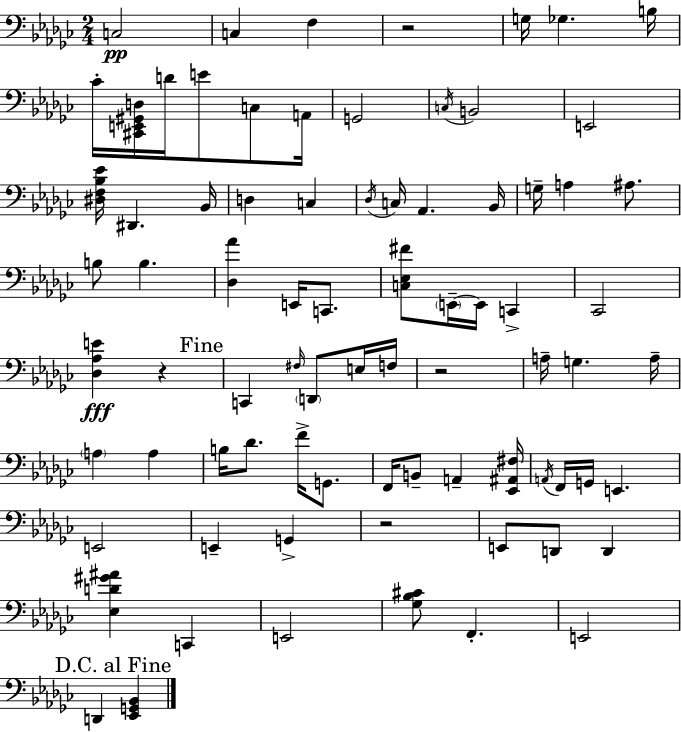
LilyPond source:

{
  \clef bass
  \numericTimeSignature
  \time 2/4
  \key ees \minor
  c2\pp | c4 f4 | r2 | g16 ges4. b16 | \break ces'16-. <cis, e, gis, d>16 d'16 e'8 c8 a,16 | g,2 | \acciaccatura { c16 } b,2 | e,2 | \break <dis f bes ees'>16 dis,4. bes,16 | d4 c4 | \acciaccatura { des16 } c16 aes,4. bes,16 | g16-- a4 ais8. | \break b8 b4. | <des aes'>4 e,16 c,8. | <c ees fis'>8 \parenthesize e,16--~ e,16 c,4-> | ces,2 | \break <des aes e'>4\fff r4 | \once \override Score.RehearsalMark.break-visibility = #begin-of-line-invisible \once \override Score.RehearsalMark.self-alignment-X = #RIGHT \mark "Fine" c,4 \grace { fis16 } \parenthesize d,8 e16 f16 | r2 | a16-- g4. a16-- | \break \parenthesize a4 a4 | b16 des'8. f'16-> g,8. | f,16 b,8-- a,4-- <ees, ais, fis>16 | \acciaccatura { a,16 } f,16 g,16 e,4. | \break e,2 | e,4-- g,4-> | r2 | e,8 d,8 d,4 | \break <ees d' gis' ais'>4 c,4 | e,2 | <ges bes cis'>8 f,4.-. | e,2 | \break d,4 <ees, g, bes,>4 | \once \override Score.RehearsalMark.break-visibility = #begin-of-line-invisible \once \override Score.RehearsalMark.self-alignment-X = #RIGHT \mark "D.C. al Fine" \bar "|."
}